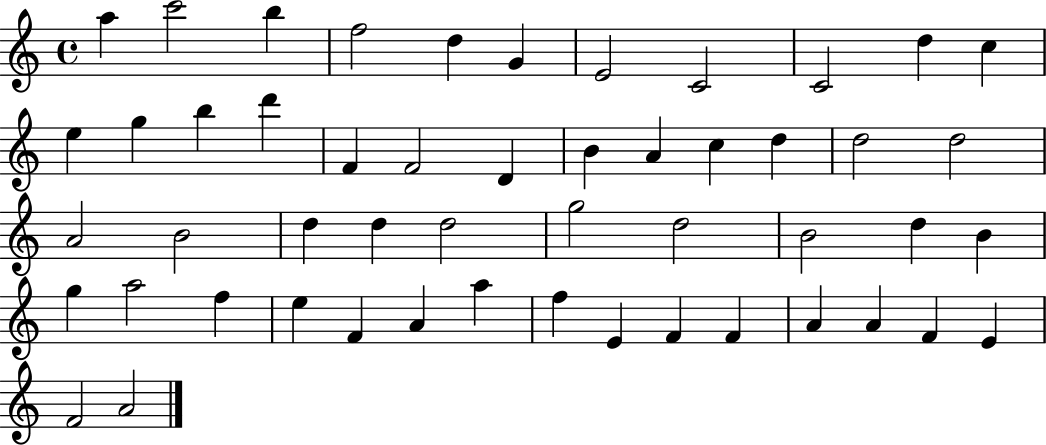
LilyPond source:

{
  \clef treble
  \time 4/4
  \defaultTimeSignature
  \key c \major
  a''4 c'''2 b''4 | f''2 d''4 g'4 | e'2 c'2 | c'2 d''4 c''4 | \break e''4 g''4 b''4 d'''4 | f'4 f'2 d'4 | b'4 a'4 c''4 d''4 | d''2 d''2 | \break a'2 b'2 | d''4 d''4 d''2 | g''2 d''2 | b'2 d''4 b'4 | \break g''4 a''2 f''4 | e''4 f'4 a'4 a''4 | f''4 e'4 f'4 f'4 | a'4 a'4 f'4 e'4 | \break f'2 a'2 | \bar "|."
}